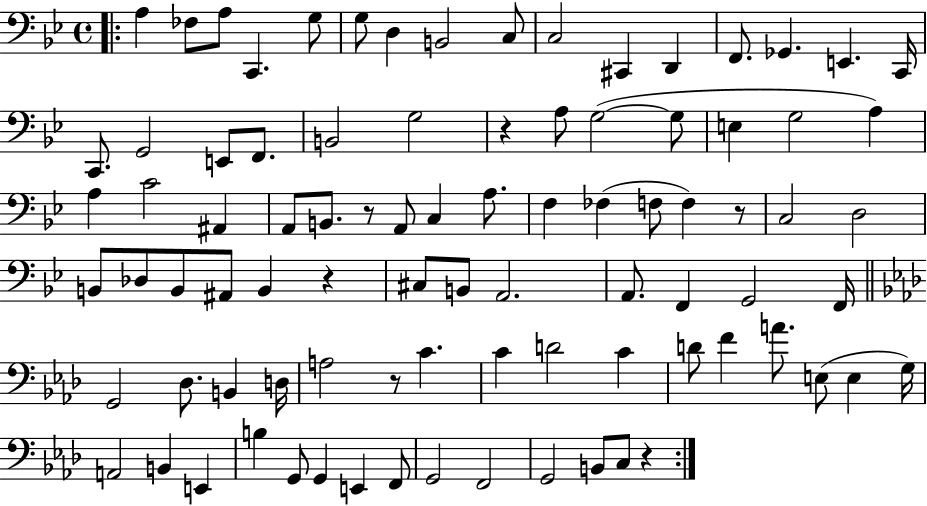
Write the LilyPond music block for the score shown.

{
  \clef bass
  \time 4/4
  \defaultTimeSignature
  \key bes \major
  \repeat volta 2 { \bar ".|:" a4 fes8 a8 c,4. g8 | g8 d4 b,2 c8 | c2 cis,4 d,4 | f,8. ges,4. e,4. c,16 | \break c,8. g,2 e,8 f,8. | b,2 g2 | r4 a8 g2~( g8 | e4 g2 a4) | \break a4 c'2 ais,4 | a,8 b,8. r8 a,8 c4 a8. | f4 fes4( f8 f4) r8 | c2 d2 | \break b,8 des8 b,8 ais,8 b,4 r4 | cis8 b,8 a,2. | a,8. f,4 g,2 f,16 | \bar "||" \break \key aes \major g,2 des8. b,4 d16 | a2 r8 c'4. | c'4 d'2 c'4 | d'8 f'4 a'8. e8( e4 g16) | \break a,2 b,4 e,4 | b4 g,8 g,4 e,4 f,8 | g,2 f,2 | g,2 b,8 c8 r4 | \break }
}